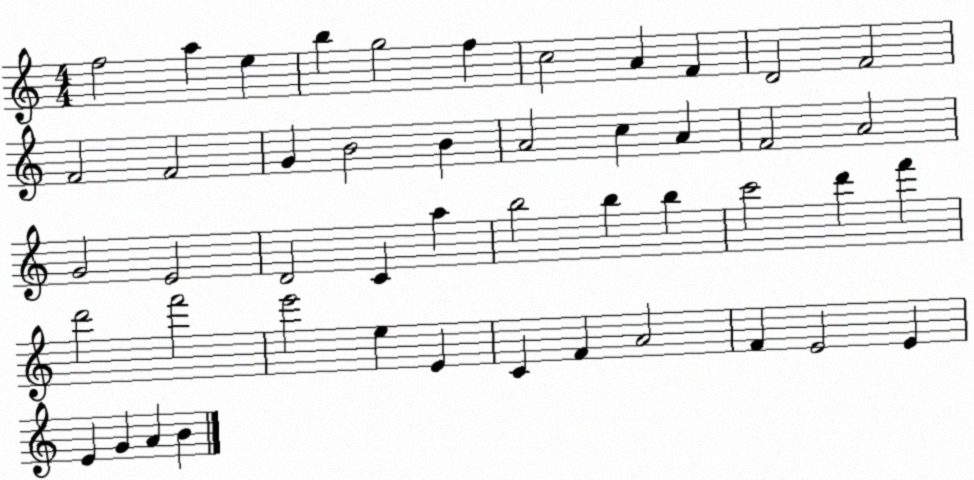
X:1
T:
M:4/4
L:1/8
K:C
f4 a2 e2 | b2 g4 f2 | c4 A2 F2 | D4 F4 |
F4 F4 | G2 B4 B2 | A4 c2 A2 | F4 A4 |
G4 E4 | D4 C2 a2 | b4 b2 b2 | c'4 d'2 f'2 |
d'4 f'4 | e'4 e2 E2 | C2 F2 A4 | F2 E4 E2 |
E2 G2 A2 B2 |]